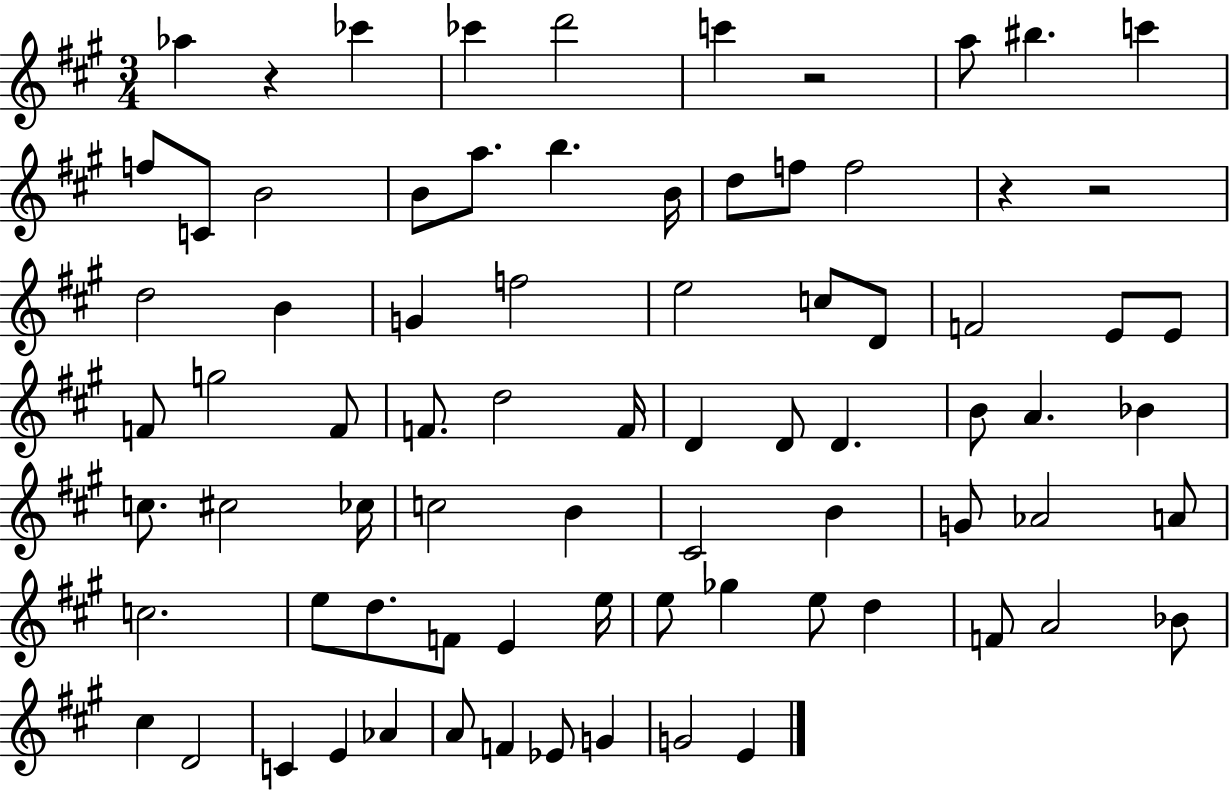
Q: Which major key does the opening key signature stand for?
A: A major